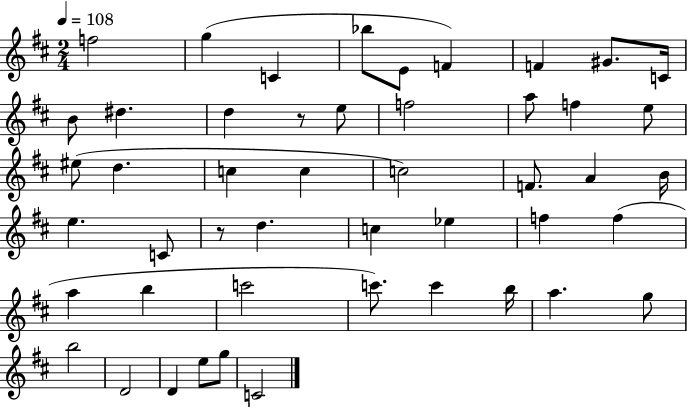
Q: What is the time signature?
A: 2/4